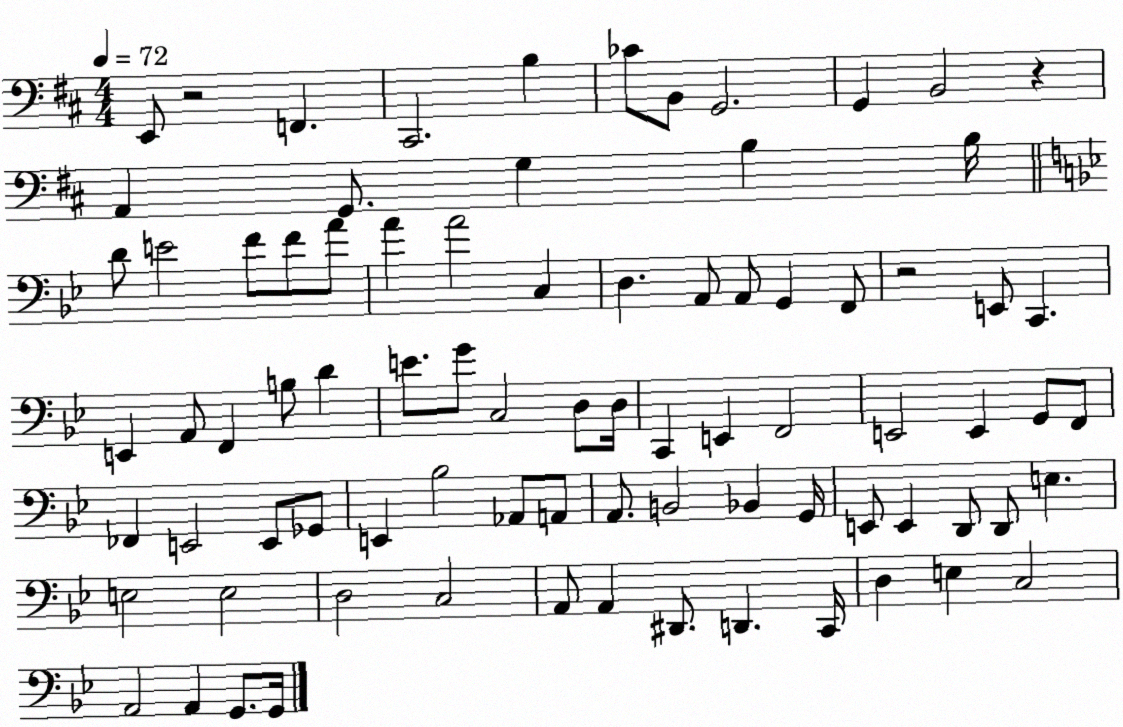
X:1
T:
M:4/4
L:1/8
Q:1/4=72
K:D clef=bass
E,, z4 =F,,3 | C,,6 B,2 | _C B,, G,,6 | G,,2 B,,4 z2 |
A,,2 G,,3/2 G,2 B,2 B,/2 ||
K:Bb clef=bass
D =E4 F F A | A2 A4 C,2 | D,3 A,, A,, G,,2 F,, | z4 =E,, C,,3 |
=E,,2 A,, F,,2 =B, D2 | =E3/2 G C,4 D, D,/2 | C,,2 =E,,2 F,,4 | =E,,4 =E,,2 G,, F,, |
_F,,2 =E,,4 =E,, _G,, | =E,,2 B,4 _A,, =A,, | A,,3/2 =B,,4 _B,,2 G,,/2 | =E,, =E,,2 D,, D,, =E,3 |
=E,4 =E,4 | D,4 C,4 | A,, A,,2 ^D,,3/2 =D,,3 C,,/2 | D,2 =E,2 C,4 |
A,,4 A,,2 G,,3/2 G,,/2 |]